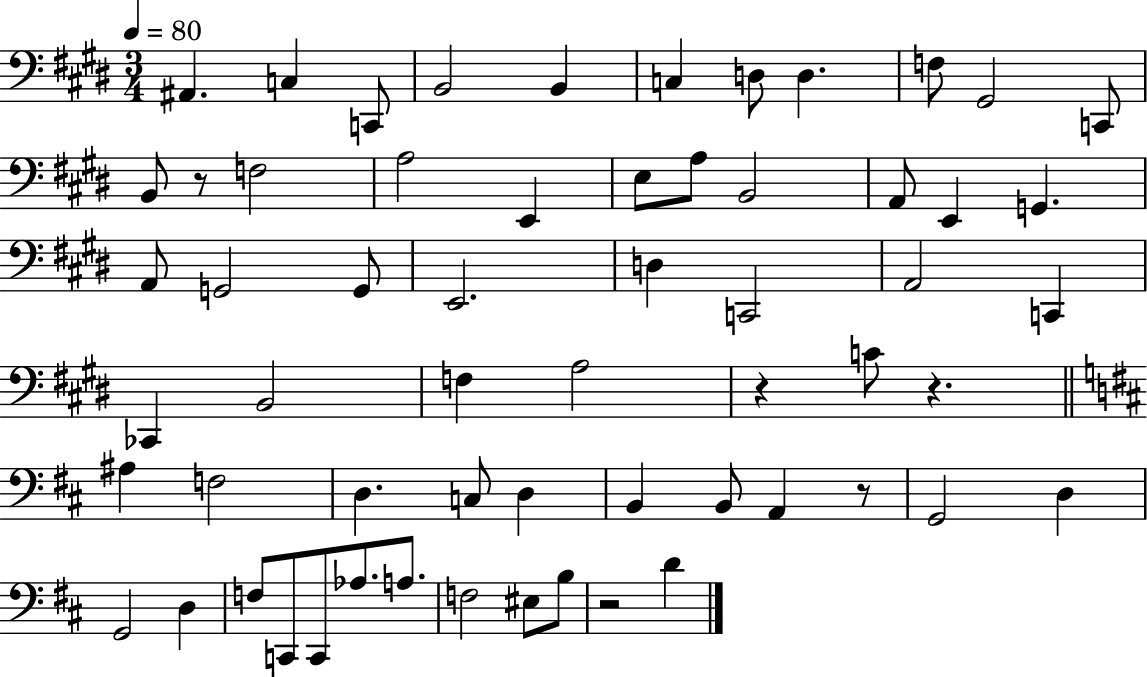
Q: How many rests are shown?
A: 5